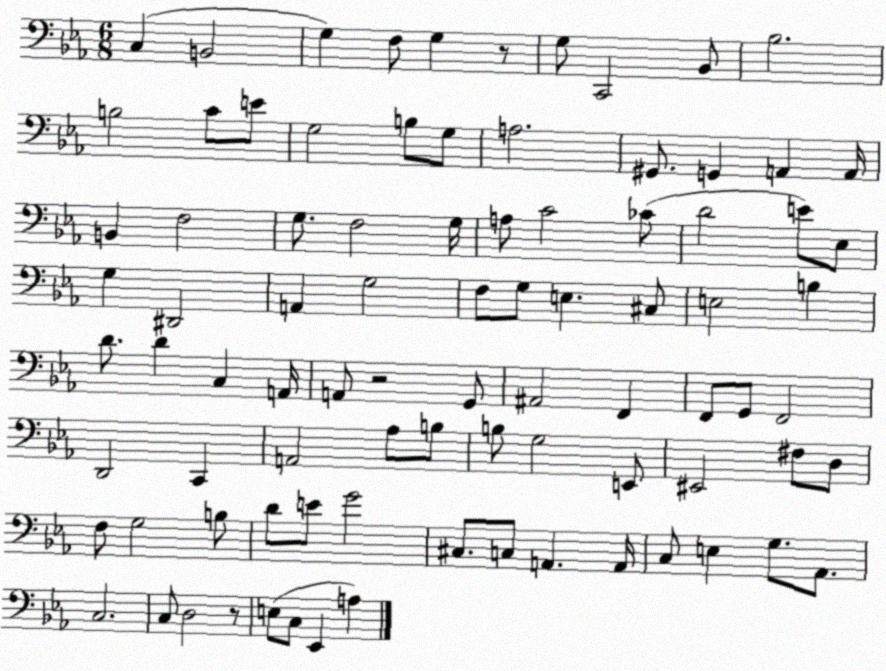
X:1
T:
M:6/8
L:1/8
K:Eb clef=bass
(C,2 =B,,4 | G,2) F, G,2 z | G, C,,4 B,, | B,6 |
=B,4 C =E | G,4 =B, G, | =A,6 | ^G,,3/2 =G,,2 =A,,2 =A,,/2 |
=B,,2 F,4 | G,3/2 F,4 G,/2 | =A, C4 (_C | D4 =E) _E, |
G,2 ^D,,4 | =A,,2 G,4 | F, G, =E,3 ^C, | =E,4 =B,2 |
D3/2 D2 C,2 =A,,/2 | =A,, z4 G,, | ^A,,4 F,,2 | F,, G,, F,,4 |
D,,4 C,,2 | =A,,4 _A, =B, | =B, G,4 =E,, | ^E,,4 ^F, D, |
F, G,4 =B, | D =E G4 | ^C,3/2 =C, =A,,3 =A,,/2 | C, =E,2 G,3/2 A,,3/2 |
C,6 | C, D,4 z | (=E, C, _E,,2 =A,2) |]